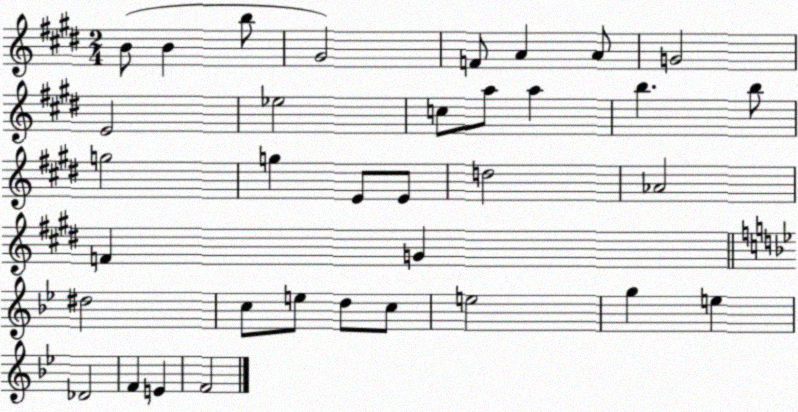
X:1
T:
M:2/4
L:1/8
K:E
(B B2 b | G4) | =F A2 A | =G4 |
E4 | _e4 | =c a a2 | b3 b |
=g4 | =g2 E E | =d4 | _A4 |
=F2 =G2 ||
K:Bb
^d4 | c =e d c | =e4 | g2 =e2 |
_D4 | F2 =E2 | F4 |]